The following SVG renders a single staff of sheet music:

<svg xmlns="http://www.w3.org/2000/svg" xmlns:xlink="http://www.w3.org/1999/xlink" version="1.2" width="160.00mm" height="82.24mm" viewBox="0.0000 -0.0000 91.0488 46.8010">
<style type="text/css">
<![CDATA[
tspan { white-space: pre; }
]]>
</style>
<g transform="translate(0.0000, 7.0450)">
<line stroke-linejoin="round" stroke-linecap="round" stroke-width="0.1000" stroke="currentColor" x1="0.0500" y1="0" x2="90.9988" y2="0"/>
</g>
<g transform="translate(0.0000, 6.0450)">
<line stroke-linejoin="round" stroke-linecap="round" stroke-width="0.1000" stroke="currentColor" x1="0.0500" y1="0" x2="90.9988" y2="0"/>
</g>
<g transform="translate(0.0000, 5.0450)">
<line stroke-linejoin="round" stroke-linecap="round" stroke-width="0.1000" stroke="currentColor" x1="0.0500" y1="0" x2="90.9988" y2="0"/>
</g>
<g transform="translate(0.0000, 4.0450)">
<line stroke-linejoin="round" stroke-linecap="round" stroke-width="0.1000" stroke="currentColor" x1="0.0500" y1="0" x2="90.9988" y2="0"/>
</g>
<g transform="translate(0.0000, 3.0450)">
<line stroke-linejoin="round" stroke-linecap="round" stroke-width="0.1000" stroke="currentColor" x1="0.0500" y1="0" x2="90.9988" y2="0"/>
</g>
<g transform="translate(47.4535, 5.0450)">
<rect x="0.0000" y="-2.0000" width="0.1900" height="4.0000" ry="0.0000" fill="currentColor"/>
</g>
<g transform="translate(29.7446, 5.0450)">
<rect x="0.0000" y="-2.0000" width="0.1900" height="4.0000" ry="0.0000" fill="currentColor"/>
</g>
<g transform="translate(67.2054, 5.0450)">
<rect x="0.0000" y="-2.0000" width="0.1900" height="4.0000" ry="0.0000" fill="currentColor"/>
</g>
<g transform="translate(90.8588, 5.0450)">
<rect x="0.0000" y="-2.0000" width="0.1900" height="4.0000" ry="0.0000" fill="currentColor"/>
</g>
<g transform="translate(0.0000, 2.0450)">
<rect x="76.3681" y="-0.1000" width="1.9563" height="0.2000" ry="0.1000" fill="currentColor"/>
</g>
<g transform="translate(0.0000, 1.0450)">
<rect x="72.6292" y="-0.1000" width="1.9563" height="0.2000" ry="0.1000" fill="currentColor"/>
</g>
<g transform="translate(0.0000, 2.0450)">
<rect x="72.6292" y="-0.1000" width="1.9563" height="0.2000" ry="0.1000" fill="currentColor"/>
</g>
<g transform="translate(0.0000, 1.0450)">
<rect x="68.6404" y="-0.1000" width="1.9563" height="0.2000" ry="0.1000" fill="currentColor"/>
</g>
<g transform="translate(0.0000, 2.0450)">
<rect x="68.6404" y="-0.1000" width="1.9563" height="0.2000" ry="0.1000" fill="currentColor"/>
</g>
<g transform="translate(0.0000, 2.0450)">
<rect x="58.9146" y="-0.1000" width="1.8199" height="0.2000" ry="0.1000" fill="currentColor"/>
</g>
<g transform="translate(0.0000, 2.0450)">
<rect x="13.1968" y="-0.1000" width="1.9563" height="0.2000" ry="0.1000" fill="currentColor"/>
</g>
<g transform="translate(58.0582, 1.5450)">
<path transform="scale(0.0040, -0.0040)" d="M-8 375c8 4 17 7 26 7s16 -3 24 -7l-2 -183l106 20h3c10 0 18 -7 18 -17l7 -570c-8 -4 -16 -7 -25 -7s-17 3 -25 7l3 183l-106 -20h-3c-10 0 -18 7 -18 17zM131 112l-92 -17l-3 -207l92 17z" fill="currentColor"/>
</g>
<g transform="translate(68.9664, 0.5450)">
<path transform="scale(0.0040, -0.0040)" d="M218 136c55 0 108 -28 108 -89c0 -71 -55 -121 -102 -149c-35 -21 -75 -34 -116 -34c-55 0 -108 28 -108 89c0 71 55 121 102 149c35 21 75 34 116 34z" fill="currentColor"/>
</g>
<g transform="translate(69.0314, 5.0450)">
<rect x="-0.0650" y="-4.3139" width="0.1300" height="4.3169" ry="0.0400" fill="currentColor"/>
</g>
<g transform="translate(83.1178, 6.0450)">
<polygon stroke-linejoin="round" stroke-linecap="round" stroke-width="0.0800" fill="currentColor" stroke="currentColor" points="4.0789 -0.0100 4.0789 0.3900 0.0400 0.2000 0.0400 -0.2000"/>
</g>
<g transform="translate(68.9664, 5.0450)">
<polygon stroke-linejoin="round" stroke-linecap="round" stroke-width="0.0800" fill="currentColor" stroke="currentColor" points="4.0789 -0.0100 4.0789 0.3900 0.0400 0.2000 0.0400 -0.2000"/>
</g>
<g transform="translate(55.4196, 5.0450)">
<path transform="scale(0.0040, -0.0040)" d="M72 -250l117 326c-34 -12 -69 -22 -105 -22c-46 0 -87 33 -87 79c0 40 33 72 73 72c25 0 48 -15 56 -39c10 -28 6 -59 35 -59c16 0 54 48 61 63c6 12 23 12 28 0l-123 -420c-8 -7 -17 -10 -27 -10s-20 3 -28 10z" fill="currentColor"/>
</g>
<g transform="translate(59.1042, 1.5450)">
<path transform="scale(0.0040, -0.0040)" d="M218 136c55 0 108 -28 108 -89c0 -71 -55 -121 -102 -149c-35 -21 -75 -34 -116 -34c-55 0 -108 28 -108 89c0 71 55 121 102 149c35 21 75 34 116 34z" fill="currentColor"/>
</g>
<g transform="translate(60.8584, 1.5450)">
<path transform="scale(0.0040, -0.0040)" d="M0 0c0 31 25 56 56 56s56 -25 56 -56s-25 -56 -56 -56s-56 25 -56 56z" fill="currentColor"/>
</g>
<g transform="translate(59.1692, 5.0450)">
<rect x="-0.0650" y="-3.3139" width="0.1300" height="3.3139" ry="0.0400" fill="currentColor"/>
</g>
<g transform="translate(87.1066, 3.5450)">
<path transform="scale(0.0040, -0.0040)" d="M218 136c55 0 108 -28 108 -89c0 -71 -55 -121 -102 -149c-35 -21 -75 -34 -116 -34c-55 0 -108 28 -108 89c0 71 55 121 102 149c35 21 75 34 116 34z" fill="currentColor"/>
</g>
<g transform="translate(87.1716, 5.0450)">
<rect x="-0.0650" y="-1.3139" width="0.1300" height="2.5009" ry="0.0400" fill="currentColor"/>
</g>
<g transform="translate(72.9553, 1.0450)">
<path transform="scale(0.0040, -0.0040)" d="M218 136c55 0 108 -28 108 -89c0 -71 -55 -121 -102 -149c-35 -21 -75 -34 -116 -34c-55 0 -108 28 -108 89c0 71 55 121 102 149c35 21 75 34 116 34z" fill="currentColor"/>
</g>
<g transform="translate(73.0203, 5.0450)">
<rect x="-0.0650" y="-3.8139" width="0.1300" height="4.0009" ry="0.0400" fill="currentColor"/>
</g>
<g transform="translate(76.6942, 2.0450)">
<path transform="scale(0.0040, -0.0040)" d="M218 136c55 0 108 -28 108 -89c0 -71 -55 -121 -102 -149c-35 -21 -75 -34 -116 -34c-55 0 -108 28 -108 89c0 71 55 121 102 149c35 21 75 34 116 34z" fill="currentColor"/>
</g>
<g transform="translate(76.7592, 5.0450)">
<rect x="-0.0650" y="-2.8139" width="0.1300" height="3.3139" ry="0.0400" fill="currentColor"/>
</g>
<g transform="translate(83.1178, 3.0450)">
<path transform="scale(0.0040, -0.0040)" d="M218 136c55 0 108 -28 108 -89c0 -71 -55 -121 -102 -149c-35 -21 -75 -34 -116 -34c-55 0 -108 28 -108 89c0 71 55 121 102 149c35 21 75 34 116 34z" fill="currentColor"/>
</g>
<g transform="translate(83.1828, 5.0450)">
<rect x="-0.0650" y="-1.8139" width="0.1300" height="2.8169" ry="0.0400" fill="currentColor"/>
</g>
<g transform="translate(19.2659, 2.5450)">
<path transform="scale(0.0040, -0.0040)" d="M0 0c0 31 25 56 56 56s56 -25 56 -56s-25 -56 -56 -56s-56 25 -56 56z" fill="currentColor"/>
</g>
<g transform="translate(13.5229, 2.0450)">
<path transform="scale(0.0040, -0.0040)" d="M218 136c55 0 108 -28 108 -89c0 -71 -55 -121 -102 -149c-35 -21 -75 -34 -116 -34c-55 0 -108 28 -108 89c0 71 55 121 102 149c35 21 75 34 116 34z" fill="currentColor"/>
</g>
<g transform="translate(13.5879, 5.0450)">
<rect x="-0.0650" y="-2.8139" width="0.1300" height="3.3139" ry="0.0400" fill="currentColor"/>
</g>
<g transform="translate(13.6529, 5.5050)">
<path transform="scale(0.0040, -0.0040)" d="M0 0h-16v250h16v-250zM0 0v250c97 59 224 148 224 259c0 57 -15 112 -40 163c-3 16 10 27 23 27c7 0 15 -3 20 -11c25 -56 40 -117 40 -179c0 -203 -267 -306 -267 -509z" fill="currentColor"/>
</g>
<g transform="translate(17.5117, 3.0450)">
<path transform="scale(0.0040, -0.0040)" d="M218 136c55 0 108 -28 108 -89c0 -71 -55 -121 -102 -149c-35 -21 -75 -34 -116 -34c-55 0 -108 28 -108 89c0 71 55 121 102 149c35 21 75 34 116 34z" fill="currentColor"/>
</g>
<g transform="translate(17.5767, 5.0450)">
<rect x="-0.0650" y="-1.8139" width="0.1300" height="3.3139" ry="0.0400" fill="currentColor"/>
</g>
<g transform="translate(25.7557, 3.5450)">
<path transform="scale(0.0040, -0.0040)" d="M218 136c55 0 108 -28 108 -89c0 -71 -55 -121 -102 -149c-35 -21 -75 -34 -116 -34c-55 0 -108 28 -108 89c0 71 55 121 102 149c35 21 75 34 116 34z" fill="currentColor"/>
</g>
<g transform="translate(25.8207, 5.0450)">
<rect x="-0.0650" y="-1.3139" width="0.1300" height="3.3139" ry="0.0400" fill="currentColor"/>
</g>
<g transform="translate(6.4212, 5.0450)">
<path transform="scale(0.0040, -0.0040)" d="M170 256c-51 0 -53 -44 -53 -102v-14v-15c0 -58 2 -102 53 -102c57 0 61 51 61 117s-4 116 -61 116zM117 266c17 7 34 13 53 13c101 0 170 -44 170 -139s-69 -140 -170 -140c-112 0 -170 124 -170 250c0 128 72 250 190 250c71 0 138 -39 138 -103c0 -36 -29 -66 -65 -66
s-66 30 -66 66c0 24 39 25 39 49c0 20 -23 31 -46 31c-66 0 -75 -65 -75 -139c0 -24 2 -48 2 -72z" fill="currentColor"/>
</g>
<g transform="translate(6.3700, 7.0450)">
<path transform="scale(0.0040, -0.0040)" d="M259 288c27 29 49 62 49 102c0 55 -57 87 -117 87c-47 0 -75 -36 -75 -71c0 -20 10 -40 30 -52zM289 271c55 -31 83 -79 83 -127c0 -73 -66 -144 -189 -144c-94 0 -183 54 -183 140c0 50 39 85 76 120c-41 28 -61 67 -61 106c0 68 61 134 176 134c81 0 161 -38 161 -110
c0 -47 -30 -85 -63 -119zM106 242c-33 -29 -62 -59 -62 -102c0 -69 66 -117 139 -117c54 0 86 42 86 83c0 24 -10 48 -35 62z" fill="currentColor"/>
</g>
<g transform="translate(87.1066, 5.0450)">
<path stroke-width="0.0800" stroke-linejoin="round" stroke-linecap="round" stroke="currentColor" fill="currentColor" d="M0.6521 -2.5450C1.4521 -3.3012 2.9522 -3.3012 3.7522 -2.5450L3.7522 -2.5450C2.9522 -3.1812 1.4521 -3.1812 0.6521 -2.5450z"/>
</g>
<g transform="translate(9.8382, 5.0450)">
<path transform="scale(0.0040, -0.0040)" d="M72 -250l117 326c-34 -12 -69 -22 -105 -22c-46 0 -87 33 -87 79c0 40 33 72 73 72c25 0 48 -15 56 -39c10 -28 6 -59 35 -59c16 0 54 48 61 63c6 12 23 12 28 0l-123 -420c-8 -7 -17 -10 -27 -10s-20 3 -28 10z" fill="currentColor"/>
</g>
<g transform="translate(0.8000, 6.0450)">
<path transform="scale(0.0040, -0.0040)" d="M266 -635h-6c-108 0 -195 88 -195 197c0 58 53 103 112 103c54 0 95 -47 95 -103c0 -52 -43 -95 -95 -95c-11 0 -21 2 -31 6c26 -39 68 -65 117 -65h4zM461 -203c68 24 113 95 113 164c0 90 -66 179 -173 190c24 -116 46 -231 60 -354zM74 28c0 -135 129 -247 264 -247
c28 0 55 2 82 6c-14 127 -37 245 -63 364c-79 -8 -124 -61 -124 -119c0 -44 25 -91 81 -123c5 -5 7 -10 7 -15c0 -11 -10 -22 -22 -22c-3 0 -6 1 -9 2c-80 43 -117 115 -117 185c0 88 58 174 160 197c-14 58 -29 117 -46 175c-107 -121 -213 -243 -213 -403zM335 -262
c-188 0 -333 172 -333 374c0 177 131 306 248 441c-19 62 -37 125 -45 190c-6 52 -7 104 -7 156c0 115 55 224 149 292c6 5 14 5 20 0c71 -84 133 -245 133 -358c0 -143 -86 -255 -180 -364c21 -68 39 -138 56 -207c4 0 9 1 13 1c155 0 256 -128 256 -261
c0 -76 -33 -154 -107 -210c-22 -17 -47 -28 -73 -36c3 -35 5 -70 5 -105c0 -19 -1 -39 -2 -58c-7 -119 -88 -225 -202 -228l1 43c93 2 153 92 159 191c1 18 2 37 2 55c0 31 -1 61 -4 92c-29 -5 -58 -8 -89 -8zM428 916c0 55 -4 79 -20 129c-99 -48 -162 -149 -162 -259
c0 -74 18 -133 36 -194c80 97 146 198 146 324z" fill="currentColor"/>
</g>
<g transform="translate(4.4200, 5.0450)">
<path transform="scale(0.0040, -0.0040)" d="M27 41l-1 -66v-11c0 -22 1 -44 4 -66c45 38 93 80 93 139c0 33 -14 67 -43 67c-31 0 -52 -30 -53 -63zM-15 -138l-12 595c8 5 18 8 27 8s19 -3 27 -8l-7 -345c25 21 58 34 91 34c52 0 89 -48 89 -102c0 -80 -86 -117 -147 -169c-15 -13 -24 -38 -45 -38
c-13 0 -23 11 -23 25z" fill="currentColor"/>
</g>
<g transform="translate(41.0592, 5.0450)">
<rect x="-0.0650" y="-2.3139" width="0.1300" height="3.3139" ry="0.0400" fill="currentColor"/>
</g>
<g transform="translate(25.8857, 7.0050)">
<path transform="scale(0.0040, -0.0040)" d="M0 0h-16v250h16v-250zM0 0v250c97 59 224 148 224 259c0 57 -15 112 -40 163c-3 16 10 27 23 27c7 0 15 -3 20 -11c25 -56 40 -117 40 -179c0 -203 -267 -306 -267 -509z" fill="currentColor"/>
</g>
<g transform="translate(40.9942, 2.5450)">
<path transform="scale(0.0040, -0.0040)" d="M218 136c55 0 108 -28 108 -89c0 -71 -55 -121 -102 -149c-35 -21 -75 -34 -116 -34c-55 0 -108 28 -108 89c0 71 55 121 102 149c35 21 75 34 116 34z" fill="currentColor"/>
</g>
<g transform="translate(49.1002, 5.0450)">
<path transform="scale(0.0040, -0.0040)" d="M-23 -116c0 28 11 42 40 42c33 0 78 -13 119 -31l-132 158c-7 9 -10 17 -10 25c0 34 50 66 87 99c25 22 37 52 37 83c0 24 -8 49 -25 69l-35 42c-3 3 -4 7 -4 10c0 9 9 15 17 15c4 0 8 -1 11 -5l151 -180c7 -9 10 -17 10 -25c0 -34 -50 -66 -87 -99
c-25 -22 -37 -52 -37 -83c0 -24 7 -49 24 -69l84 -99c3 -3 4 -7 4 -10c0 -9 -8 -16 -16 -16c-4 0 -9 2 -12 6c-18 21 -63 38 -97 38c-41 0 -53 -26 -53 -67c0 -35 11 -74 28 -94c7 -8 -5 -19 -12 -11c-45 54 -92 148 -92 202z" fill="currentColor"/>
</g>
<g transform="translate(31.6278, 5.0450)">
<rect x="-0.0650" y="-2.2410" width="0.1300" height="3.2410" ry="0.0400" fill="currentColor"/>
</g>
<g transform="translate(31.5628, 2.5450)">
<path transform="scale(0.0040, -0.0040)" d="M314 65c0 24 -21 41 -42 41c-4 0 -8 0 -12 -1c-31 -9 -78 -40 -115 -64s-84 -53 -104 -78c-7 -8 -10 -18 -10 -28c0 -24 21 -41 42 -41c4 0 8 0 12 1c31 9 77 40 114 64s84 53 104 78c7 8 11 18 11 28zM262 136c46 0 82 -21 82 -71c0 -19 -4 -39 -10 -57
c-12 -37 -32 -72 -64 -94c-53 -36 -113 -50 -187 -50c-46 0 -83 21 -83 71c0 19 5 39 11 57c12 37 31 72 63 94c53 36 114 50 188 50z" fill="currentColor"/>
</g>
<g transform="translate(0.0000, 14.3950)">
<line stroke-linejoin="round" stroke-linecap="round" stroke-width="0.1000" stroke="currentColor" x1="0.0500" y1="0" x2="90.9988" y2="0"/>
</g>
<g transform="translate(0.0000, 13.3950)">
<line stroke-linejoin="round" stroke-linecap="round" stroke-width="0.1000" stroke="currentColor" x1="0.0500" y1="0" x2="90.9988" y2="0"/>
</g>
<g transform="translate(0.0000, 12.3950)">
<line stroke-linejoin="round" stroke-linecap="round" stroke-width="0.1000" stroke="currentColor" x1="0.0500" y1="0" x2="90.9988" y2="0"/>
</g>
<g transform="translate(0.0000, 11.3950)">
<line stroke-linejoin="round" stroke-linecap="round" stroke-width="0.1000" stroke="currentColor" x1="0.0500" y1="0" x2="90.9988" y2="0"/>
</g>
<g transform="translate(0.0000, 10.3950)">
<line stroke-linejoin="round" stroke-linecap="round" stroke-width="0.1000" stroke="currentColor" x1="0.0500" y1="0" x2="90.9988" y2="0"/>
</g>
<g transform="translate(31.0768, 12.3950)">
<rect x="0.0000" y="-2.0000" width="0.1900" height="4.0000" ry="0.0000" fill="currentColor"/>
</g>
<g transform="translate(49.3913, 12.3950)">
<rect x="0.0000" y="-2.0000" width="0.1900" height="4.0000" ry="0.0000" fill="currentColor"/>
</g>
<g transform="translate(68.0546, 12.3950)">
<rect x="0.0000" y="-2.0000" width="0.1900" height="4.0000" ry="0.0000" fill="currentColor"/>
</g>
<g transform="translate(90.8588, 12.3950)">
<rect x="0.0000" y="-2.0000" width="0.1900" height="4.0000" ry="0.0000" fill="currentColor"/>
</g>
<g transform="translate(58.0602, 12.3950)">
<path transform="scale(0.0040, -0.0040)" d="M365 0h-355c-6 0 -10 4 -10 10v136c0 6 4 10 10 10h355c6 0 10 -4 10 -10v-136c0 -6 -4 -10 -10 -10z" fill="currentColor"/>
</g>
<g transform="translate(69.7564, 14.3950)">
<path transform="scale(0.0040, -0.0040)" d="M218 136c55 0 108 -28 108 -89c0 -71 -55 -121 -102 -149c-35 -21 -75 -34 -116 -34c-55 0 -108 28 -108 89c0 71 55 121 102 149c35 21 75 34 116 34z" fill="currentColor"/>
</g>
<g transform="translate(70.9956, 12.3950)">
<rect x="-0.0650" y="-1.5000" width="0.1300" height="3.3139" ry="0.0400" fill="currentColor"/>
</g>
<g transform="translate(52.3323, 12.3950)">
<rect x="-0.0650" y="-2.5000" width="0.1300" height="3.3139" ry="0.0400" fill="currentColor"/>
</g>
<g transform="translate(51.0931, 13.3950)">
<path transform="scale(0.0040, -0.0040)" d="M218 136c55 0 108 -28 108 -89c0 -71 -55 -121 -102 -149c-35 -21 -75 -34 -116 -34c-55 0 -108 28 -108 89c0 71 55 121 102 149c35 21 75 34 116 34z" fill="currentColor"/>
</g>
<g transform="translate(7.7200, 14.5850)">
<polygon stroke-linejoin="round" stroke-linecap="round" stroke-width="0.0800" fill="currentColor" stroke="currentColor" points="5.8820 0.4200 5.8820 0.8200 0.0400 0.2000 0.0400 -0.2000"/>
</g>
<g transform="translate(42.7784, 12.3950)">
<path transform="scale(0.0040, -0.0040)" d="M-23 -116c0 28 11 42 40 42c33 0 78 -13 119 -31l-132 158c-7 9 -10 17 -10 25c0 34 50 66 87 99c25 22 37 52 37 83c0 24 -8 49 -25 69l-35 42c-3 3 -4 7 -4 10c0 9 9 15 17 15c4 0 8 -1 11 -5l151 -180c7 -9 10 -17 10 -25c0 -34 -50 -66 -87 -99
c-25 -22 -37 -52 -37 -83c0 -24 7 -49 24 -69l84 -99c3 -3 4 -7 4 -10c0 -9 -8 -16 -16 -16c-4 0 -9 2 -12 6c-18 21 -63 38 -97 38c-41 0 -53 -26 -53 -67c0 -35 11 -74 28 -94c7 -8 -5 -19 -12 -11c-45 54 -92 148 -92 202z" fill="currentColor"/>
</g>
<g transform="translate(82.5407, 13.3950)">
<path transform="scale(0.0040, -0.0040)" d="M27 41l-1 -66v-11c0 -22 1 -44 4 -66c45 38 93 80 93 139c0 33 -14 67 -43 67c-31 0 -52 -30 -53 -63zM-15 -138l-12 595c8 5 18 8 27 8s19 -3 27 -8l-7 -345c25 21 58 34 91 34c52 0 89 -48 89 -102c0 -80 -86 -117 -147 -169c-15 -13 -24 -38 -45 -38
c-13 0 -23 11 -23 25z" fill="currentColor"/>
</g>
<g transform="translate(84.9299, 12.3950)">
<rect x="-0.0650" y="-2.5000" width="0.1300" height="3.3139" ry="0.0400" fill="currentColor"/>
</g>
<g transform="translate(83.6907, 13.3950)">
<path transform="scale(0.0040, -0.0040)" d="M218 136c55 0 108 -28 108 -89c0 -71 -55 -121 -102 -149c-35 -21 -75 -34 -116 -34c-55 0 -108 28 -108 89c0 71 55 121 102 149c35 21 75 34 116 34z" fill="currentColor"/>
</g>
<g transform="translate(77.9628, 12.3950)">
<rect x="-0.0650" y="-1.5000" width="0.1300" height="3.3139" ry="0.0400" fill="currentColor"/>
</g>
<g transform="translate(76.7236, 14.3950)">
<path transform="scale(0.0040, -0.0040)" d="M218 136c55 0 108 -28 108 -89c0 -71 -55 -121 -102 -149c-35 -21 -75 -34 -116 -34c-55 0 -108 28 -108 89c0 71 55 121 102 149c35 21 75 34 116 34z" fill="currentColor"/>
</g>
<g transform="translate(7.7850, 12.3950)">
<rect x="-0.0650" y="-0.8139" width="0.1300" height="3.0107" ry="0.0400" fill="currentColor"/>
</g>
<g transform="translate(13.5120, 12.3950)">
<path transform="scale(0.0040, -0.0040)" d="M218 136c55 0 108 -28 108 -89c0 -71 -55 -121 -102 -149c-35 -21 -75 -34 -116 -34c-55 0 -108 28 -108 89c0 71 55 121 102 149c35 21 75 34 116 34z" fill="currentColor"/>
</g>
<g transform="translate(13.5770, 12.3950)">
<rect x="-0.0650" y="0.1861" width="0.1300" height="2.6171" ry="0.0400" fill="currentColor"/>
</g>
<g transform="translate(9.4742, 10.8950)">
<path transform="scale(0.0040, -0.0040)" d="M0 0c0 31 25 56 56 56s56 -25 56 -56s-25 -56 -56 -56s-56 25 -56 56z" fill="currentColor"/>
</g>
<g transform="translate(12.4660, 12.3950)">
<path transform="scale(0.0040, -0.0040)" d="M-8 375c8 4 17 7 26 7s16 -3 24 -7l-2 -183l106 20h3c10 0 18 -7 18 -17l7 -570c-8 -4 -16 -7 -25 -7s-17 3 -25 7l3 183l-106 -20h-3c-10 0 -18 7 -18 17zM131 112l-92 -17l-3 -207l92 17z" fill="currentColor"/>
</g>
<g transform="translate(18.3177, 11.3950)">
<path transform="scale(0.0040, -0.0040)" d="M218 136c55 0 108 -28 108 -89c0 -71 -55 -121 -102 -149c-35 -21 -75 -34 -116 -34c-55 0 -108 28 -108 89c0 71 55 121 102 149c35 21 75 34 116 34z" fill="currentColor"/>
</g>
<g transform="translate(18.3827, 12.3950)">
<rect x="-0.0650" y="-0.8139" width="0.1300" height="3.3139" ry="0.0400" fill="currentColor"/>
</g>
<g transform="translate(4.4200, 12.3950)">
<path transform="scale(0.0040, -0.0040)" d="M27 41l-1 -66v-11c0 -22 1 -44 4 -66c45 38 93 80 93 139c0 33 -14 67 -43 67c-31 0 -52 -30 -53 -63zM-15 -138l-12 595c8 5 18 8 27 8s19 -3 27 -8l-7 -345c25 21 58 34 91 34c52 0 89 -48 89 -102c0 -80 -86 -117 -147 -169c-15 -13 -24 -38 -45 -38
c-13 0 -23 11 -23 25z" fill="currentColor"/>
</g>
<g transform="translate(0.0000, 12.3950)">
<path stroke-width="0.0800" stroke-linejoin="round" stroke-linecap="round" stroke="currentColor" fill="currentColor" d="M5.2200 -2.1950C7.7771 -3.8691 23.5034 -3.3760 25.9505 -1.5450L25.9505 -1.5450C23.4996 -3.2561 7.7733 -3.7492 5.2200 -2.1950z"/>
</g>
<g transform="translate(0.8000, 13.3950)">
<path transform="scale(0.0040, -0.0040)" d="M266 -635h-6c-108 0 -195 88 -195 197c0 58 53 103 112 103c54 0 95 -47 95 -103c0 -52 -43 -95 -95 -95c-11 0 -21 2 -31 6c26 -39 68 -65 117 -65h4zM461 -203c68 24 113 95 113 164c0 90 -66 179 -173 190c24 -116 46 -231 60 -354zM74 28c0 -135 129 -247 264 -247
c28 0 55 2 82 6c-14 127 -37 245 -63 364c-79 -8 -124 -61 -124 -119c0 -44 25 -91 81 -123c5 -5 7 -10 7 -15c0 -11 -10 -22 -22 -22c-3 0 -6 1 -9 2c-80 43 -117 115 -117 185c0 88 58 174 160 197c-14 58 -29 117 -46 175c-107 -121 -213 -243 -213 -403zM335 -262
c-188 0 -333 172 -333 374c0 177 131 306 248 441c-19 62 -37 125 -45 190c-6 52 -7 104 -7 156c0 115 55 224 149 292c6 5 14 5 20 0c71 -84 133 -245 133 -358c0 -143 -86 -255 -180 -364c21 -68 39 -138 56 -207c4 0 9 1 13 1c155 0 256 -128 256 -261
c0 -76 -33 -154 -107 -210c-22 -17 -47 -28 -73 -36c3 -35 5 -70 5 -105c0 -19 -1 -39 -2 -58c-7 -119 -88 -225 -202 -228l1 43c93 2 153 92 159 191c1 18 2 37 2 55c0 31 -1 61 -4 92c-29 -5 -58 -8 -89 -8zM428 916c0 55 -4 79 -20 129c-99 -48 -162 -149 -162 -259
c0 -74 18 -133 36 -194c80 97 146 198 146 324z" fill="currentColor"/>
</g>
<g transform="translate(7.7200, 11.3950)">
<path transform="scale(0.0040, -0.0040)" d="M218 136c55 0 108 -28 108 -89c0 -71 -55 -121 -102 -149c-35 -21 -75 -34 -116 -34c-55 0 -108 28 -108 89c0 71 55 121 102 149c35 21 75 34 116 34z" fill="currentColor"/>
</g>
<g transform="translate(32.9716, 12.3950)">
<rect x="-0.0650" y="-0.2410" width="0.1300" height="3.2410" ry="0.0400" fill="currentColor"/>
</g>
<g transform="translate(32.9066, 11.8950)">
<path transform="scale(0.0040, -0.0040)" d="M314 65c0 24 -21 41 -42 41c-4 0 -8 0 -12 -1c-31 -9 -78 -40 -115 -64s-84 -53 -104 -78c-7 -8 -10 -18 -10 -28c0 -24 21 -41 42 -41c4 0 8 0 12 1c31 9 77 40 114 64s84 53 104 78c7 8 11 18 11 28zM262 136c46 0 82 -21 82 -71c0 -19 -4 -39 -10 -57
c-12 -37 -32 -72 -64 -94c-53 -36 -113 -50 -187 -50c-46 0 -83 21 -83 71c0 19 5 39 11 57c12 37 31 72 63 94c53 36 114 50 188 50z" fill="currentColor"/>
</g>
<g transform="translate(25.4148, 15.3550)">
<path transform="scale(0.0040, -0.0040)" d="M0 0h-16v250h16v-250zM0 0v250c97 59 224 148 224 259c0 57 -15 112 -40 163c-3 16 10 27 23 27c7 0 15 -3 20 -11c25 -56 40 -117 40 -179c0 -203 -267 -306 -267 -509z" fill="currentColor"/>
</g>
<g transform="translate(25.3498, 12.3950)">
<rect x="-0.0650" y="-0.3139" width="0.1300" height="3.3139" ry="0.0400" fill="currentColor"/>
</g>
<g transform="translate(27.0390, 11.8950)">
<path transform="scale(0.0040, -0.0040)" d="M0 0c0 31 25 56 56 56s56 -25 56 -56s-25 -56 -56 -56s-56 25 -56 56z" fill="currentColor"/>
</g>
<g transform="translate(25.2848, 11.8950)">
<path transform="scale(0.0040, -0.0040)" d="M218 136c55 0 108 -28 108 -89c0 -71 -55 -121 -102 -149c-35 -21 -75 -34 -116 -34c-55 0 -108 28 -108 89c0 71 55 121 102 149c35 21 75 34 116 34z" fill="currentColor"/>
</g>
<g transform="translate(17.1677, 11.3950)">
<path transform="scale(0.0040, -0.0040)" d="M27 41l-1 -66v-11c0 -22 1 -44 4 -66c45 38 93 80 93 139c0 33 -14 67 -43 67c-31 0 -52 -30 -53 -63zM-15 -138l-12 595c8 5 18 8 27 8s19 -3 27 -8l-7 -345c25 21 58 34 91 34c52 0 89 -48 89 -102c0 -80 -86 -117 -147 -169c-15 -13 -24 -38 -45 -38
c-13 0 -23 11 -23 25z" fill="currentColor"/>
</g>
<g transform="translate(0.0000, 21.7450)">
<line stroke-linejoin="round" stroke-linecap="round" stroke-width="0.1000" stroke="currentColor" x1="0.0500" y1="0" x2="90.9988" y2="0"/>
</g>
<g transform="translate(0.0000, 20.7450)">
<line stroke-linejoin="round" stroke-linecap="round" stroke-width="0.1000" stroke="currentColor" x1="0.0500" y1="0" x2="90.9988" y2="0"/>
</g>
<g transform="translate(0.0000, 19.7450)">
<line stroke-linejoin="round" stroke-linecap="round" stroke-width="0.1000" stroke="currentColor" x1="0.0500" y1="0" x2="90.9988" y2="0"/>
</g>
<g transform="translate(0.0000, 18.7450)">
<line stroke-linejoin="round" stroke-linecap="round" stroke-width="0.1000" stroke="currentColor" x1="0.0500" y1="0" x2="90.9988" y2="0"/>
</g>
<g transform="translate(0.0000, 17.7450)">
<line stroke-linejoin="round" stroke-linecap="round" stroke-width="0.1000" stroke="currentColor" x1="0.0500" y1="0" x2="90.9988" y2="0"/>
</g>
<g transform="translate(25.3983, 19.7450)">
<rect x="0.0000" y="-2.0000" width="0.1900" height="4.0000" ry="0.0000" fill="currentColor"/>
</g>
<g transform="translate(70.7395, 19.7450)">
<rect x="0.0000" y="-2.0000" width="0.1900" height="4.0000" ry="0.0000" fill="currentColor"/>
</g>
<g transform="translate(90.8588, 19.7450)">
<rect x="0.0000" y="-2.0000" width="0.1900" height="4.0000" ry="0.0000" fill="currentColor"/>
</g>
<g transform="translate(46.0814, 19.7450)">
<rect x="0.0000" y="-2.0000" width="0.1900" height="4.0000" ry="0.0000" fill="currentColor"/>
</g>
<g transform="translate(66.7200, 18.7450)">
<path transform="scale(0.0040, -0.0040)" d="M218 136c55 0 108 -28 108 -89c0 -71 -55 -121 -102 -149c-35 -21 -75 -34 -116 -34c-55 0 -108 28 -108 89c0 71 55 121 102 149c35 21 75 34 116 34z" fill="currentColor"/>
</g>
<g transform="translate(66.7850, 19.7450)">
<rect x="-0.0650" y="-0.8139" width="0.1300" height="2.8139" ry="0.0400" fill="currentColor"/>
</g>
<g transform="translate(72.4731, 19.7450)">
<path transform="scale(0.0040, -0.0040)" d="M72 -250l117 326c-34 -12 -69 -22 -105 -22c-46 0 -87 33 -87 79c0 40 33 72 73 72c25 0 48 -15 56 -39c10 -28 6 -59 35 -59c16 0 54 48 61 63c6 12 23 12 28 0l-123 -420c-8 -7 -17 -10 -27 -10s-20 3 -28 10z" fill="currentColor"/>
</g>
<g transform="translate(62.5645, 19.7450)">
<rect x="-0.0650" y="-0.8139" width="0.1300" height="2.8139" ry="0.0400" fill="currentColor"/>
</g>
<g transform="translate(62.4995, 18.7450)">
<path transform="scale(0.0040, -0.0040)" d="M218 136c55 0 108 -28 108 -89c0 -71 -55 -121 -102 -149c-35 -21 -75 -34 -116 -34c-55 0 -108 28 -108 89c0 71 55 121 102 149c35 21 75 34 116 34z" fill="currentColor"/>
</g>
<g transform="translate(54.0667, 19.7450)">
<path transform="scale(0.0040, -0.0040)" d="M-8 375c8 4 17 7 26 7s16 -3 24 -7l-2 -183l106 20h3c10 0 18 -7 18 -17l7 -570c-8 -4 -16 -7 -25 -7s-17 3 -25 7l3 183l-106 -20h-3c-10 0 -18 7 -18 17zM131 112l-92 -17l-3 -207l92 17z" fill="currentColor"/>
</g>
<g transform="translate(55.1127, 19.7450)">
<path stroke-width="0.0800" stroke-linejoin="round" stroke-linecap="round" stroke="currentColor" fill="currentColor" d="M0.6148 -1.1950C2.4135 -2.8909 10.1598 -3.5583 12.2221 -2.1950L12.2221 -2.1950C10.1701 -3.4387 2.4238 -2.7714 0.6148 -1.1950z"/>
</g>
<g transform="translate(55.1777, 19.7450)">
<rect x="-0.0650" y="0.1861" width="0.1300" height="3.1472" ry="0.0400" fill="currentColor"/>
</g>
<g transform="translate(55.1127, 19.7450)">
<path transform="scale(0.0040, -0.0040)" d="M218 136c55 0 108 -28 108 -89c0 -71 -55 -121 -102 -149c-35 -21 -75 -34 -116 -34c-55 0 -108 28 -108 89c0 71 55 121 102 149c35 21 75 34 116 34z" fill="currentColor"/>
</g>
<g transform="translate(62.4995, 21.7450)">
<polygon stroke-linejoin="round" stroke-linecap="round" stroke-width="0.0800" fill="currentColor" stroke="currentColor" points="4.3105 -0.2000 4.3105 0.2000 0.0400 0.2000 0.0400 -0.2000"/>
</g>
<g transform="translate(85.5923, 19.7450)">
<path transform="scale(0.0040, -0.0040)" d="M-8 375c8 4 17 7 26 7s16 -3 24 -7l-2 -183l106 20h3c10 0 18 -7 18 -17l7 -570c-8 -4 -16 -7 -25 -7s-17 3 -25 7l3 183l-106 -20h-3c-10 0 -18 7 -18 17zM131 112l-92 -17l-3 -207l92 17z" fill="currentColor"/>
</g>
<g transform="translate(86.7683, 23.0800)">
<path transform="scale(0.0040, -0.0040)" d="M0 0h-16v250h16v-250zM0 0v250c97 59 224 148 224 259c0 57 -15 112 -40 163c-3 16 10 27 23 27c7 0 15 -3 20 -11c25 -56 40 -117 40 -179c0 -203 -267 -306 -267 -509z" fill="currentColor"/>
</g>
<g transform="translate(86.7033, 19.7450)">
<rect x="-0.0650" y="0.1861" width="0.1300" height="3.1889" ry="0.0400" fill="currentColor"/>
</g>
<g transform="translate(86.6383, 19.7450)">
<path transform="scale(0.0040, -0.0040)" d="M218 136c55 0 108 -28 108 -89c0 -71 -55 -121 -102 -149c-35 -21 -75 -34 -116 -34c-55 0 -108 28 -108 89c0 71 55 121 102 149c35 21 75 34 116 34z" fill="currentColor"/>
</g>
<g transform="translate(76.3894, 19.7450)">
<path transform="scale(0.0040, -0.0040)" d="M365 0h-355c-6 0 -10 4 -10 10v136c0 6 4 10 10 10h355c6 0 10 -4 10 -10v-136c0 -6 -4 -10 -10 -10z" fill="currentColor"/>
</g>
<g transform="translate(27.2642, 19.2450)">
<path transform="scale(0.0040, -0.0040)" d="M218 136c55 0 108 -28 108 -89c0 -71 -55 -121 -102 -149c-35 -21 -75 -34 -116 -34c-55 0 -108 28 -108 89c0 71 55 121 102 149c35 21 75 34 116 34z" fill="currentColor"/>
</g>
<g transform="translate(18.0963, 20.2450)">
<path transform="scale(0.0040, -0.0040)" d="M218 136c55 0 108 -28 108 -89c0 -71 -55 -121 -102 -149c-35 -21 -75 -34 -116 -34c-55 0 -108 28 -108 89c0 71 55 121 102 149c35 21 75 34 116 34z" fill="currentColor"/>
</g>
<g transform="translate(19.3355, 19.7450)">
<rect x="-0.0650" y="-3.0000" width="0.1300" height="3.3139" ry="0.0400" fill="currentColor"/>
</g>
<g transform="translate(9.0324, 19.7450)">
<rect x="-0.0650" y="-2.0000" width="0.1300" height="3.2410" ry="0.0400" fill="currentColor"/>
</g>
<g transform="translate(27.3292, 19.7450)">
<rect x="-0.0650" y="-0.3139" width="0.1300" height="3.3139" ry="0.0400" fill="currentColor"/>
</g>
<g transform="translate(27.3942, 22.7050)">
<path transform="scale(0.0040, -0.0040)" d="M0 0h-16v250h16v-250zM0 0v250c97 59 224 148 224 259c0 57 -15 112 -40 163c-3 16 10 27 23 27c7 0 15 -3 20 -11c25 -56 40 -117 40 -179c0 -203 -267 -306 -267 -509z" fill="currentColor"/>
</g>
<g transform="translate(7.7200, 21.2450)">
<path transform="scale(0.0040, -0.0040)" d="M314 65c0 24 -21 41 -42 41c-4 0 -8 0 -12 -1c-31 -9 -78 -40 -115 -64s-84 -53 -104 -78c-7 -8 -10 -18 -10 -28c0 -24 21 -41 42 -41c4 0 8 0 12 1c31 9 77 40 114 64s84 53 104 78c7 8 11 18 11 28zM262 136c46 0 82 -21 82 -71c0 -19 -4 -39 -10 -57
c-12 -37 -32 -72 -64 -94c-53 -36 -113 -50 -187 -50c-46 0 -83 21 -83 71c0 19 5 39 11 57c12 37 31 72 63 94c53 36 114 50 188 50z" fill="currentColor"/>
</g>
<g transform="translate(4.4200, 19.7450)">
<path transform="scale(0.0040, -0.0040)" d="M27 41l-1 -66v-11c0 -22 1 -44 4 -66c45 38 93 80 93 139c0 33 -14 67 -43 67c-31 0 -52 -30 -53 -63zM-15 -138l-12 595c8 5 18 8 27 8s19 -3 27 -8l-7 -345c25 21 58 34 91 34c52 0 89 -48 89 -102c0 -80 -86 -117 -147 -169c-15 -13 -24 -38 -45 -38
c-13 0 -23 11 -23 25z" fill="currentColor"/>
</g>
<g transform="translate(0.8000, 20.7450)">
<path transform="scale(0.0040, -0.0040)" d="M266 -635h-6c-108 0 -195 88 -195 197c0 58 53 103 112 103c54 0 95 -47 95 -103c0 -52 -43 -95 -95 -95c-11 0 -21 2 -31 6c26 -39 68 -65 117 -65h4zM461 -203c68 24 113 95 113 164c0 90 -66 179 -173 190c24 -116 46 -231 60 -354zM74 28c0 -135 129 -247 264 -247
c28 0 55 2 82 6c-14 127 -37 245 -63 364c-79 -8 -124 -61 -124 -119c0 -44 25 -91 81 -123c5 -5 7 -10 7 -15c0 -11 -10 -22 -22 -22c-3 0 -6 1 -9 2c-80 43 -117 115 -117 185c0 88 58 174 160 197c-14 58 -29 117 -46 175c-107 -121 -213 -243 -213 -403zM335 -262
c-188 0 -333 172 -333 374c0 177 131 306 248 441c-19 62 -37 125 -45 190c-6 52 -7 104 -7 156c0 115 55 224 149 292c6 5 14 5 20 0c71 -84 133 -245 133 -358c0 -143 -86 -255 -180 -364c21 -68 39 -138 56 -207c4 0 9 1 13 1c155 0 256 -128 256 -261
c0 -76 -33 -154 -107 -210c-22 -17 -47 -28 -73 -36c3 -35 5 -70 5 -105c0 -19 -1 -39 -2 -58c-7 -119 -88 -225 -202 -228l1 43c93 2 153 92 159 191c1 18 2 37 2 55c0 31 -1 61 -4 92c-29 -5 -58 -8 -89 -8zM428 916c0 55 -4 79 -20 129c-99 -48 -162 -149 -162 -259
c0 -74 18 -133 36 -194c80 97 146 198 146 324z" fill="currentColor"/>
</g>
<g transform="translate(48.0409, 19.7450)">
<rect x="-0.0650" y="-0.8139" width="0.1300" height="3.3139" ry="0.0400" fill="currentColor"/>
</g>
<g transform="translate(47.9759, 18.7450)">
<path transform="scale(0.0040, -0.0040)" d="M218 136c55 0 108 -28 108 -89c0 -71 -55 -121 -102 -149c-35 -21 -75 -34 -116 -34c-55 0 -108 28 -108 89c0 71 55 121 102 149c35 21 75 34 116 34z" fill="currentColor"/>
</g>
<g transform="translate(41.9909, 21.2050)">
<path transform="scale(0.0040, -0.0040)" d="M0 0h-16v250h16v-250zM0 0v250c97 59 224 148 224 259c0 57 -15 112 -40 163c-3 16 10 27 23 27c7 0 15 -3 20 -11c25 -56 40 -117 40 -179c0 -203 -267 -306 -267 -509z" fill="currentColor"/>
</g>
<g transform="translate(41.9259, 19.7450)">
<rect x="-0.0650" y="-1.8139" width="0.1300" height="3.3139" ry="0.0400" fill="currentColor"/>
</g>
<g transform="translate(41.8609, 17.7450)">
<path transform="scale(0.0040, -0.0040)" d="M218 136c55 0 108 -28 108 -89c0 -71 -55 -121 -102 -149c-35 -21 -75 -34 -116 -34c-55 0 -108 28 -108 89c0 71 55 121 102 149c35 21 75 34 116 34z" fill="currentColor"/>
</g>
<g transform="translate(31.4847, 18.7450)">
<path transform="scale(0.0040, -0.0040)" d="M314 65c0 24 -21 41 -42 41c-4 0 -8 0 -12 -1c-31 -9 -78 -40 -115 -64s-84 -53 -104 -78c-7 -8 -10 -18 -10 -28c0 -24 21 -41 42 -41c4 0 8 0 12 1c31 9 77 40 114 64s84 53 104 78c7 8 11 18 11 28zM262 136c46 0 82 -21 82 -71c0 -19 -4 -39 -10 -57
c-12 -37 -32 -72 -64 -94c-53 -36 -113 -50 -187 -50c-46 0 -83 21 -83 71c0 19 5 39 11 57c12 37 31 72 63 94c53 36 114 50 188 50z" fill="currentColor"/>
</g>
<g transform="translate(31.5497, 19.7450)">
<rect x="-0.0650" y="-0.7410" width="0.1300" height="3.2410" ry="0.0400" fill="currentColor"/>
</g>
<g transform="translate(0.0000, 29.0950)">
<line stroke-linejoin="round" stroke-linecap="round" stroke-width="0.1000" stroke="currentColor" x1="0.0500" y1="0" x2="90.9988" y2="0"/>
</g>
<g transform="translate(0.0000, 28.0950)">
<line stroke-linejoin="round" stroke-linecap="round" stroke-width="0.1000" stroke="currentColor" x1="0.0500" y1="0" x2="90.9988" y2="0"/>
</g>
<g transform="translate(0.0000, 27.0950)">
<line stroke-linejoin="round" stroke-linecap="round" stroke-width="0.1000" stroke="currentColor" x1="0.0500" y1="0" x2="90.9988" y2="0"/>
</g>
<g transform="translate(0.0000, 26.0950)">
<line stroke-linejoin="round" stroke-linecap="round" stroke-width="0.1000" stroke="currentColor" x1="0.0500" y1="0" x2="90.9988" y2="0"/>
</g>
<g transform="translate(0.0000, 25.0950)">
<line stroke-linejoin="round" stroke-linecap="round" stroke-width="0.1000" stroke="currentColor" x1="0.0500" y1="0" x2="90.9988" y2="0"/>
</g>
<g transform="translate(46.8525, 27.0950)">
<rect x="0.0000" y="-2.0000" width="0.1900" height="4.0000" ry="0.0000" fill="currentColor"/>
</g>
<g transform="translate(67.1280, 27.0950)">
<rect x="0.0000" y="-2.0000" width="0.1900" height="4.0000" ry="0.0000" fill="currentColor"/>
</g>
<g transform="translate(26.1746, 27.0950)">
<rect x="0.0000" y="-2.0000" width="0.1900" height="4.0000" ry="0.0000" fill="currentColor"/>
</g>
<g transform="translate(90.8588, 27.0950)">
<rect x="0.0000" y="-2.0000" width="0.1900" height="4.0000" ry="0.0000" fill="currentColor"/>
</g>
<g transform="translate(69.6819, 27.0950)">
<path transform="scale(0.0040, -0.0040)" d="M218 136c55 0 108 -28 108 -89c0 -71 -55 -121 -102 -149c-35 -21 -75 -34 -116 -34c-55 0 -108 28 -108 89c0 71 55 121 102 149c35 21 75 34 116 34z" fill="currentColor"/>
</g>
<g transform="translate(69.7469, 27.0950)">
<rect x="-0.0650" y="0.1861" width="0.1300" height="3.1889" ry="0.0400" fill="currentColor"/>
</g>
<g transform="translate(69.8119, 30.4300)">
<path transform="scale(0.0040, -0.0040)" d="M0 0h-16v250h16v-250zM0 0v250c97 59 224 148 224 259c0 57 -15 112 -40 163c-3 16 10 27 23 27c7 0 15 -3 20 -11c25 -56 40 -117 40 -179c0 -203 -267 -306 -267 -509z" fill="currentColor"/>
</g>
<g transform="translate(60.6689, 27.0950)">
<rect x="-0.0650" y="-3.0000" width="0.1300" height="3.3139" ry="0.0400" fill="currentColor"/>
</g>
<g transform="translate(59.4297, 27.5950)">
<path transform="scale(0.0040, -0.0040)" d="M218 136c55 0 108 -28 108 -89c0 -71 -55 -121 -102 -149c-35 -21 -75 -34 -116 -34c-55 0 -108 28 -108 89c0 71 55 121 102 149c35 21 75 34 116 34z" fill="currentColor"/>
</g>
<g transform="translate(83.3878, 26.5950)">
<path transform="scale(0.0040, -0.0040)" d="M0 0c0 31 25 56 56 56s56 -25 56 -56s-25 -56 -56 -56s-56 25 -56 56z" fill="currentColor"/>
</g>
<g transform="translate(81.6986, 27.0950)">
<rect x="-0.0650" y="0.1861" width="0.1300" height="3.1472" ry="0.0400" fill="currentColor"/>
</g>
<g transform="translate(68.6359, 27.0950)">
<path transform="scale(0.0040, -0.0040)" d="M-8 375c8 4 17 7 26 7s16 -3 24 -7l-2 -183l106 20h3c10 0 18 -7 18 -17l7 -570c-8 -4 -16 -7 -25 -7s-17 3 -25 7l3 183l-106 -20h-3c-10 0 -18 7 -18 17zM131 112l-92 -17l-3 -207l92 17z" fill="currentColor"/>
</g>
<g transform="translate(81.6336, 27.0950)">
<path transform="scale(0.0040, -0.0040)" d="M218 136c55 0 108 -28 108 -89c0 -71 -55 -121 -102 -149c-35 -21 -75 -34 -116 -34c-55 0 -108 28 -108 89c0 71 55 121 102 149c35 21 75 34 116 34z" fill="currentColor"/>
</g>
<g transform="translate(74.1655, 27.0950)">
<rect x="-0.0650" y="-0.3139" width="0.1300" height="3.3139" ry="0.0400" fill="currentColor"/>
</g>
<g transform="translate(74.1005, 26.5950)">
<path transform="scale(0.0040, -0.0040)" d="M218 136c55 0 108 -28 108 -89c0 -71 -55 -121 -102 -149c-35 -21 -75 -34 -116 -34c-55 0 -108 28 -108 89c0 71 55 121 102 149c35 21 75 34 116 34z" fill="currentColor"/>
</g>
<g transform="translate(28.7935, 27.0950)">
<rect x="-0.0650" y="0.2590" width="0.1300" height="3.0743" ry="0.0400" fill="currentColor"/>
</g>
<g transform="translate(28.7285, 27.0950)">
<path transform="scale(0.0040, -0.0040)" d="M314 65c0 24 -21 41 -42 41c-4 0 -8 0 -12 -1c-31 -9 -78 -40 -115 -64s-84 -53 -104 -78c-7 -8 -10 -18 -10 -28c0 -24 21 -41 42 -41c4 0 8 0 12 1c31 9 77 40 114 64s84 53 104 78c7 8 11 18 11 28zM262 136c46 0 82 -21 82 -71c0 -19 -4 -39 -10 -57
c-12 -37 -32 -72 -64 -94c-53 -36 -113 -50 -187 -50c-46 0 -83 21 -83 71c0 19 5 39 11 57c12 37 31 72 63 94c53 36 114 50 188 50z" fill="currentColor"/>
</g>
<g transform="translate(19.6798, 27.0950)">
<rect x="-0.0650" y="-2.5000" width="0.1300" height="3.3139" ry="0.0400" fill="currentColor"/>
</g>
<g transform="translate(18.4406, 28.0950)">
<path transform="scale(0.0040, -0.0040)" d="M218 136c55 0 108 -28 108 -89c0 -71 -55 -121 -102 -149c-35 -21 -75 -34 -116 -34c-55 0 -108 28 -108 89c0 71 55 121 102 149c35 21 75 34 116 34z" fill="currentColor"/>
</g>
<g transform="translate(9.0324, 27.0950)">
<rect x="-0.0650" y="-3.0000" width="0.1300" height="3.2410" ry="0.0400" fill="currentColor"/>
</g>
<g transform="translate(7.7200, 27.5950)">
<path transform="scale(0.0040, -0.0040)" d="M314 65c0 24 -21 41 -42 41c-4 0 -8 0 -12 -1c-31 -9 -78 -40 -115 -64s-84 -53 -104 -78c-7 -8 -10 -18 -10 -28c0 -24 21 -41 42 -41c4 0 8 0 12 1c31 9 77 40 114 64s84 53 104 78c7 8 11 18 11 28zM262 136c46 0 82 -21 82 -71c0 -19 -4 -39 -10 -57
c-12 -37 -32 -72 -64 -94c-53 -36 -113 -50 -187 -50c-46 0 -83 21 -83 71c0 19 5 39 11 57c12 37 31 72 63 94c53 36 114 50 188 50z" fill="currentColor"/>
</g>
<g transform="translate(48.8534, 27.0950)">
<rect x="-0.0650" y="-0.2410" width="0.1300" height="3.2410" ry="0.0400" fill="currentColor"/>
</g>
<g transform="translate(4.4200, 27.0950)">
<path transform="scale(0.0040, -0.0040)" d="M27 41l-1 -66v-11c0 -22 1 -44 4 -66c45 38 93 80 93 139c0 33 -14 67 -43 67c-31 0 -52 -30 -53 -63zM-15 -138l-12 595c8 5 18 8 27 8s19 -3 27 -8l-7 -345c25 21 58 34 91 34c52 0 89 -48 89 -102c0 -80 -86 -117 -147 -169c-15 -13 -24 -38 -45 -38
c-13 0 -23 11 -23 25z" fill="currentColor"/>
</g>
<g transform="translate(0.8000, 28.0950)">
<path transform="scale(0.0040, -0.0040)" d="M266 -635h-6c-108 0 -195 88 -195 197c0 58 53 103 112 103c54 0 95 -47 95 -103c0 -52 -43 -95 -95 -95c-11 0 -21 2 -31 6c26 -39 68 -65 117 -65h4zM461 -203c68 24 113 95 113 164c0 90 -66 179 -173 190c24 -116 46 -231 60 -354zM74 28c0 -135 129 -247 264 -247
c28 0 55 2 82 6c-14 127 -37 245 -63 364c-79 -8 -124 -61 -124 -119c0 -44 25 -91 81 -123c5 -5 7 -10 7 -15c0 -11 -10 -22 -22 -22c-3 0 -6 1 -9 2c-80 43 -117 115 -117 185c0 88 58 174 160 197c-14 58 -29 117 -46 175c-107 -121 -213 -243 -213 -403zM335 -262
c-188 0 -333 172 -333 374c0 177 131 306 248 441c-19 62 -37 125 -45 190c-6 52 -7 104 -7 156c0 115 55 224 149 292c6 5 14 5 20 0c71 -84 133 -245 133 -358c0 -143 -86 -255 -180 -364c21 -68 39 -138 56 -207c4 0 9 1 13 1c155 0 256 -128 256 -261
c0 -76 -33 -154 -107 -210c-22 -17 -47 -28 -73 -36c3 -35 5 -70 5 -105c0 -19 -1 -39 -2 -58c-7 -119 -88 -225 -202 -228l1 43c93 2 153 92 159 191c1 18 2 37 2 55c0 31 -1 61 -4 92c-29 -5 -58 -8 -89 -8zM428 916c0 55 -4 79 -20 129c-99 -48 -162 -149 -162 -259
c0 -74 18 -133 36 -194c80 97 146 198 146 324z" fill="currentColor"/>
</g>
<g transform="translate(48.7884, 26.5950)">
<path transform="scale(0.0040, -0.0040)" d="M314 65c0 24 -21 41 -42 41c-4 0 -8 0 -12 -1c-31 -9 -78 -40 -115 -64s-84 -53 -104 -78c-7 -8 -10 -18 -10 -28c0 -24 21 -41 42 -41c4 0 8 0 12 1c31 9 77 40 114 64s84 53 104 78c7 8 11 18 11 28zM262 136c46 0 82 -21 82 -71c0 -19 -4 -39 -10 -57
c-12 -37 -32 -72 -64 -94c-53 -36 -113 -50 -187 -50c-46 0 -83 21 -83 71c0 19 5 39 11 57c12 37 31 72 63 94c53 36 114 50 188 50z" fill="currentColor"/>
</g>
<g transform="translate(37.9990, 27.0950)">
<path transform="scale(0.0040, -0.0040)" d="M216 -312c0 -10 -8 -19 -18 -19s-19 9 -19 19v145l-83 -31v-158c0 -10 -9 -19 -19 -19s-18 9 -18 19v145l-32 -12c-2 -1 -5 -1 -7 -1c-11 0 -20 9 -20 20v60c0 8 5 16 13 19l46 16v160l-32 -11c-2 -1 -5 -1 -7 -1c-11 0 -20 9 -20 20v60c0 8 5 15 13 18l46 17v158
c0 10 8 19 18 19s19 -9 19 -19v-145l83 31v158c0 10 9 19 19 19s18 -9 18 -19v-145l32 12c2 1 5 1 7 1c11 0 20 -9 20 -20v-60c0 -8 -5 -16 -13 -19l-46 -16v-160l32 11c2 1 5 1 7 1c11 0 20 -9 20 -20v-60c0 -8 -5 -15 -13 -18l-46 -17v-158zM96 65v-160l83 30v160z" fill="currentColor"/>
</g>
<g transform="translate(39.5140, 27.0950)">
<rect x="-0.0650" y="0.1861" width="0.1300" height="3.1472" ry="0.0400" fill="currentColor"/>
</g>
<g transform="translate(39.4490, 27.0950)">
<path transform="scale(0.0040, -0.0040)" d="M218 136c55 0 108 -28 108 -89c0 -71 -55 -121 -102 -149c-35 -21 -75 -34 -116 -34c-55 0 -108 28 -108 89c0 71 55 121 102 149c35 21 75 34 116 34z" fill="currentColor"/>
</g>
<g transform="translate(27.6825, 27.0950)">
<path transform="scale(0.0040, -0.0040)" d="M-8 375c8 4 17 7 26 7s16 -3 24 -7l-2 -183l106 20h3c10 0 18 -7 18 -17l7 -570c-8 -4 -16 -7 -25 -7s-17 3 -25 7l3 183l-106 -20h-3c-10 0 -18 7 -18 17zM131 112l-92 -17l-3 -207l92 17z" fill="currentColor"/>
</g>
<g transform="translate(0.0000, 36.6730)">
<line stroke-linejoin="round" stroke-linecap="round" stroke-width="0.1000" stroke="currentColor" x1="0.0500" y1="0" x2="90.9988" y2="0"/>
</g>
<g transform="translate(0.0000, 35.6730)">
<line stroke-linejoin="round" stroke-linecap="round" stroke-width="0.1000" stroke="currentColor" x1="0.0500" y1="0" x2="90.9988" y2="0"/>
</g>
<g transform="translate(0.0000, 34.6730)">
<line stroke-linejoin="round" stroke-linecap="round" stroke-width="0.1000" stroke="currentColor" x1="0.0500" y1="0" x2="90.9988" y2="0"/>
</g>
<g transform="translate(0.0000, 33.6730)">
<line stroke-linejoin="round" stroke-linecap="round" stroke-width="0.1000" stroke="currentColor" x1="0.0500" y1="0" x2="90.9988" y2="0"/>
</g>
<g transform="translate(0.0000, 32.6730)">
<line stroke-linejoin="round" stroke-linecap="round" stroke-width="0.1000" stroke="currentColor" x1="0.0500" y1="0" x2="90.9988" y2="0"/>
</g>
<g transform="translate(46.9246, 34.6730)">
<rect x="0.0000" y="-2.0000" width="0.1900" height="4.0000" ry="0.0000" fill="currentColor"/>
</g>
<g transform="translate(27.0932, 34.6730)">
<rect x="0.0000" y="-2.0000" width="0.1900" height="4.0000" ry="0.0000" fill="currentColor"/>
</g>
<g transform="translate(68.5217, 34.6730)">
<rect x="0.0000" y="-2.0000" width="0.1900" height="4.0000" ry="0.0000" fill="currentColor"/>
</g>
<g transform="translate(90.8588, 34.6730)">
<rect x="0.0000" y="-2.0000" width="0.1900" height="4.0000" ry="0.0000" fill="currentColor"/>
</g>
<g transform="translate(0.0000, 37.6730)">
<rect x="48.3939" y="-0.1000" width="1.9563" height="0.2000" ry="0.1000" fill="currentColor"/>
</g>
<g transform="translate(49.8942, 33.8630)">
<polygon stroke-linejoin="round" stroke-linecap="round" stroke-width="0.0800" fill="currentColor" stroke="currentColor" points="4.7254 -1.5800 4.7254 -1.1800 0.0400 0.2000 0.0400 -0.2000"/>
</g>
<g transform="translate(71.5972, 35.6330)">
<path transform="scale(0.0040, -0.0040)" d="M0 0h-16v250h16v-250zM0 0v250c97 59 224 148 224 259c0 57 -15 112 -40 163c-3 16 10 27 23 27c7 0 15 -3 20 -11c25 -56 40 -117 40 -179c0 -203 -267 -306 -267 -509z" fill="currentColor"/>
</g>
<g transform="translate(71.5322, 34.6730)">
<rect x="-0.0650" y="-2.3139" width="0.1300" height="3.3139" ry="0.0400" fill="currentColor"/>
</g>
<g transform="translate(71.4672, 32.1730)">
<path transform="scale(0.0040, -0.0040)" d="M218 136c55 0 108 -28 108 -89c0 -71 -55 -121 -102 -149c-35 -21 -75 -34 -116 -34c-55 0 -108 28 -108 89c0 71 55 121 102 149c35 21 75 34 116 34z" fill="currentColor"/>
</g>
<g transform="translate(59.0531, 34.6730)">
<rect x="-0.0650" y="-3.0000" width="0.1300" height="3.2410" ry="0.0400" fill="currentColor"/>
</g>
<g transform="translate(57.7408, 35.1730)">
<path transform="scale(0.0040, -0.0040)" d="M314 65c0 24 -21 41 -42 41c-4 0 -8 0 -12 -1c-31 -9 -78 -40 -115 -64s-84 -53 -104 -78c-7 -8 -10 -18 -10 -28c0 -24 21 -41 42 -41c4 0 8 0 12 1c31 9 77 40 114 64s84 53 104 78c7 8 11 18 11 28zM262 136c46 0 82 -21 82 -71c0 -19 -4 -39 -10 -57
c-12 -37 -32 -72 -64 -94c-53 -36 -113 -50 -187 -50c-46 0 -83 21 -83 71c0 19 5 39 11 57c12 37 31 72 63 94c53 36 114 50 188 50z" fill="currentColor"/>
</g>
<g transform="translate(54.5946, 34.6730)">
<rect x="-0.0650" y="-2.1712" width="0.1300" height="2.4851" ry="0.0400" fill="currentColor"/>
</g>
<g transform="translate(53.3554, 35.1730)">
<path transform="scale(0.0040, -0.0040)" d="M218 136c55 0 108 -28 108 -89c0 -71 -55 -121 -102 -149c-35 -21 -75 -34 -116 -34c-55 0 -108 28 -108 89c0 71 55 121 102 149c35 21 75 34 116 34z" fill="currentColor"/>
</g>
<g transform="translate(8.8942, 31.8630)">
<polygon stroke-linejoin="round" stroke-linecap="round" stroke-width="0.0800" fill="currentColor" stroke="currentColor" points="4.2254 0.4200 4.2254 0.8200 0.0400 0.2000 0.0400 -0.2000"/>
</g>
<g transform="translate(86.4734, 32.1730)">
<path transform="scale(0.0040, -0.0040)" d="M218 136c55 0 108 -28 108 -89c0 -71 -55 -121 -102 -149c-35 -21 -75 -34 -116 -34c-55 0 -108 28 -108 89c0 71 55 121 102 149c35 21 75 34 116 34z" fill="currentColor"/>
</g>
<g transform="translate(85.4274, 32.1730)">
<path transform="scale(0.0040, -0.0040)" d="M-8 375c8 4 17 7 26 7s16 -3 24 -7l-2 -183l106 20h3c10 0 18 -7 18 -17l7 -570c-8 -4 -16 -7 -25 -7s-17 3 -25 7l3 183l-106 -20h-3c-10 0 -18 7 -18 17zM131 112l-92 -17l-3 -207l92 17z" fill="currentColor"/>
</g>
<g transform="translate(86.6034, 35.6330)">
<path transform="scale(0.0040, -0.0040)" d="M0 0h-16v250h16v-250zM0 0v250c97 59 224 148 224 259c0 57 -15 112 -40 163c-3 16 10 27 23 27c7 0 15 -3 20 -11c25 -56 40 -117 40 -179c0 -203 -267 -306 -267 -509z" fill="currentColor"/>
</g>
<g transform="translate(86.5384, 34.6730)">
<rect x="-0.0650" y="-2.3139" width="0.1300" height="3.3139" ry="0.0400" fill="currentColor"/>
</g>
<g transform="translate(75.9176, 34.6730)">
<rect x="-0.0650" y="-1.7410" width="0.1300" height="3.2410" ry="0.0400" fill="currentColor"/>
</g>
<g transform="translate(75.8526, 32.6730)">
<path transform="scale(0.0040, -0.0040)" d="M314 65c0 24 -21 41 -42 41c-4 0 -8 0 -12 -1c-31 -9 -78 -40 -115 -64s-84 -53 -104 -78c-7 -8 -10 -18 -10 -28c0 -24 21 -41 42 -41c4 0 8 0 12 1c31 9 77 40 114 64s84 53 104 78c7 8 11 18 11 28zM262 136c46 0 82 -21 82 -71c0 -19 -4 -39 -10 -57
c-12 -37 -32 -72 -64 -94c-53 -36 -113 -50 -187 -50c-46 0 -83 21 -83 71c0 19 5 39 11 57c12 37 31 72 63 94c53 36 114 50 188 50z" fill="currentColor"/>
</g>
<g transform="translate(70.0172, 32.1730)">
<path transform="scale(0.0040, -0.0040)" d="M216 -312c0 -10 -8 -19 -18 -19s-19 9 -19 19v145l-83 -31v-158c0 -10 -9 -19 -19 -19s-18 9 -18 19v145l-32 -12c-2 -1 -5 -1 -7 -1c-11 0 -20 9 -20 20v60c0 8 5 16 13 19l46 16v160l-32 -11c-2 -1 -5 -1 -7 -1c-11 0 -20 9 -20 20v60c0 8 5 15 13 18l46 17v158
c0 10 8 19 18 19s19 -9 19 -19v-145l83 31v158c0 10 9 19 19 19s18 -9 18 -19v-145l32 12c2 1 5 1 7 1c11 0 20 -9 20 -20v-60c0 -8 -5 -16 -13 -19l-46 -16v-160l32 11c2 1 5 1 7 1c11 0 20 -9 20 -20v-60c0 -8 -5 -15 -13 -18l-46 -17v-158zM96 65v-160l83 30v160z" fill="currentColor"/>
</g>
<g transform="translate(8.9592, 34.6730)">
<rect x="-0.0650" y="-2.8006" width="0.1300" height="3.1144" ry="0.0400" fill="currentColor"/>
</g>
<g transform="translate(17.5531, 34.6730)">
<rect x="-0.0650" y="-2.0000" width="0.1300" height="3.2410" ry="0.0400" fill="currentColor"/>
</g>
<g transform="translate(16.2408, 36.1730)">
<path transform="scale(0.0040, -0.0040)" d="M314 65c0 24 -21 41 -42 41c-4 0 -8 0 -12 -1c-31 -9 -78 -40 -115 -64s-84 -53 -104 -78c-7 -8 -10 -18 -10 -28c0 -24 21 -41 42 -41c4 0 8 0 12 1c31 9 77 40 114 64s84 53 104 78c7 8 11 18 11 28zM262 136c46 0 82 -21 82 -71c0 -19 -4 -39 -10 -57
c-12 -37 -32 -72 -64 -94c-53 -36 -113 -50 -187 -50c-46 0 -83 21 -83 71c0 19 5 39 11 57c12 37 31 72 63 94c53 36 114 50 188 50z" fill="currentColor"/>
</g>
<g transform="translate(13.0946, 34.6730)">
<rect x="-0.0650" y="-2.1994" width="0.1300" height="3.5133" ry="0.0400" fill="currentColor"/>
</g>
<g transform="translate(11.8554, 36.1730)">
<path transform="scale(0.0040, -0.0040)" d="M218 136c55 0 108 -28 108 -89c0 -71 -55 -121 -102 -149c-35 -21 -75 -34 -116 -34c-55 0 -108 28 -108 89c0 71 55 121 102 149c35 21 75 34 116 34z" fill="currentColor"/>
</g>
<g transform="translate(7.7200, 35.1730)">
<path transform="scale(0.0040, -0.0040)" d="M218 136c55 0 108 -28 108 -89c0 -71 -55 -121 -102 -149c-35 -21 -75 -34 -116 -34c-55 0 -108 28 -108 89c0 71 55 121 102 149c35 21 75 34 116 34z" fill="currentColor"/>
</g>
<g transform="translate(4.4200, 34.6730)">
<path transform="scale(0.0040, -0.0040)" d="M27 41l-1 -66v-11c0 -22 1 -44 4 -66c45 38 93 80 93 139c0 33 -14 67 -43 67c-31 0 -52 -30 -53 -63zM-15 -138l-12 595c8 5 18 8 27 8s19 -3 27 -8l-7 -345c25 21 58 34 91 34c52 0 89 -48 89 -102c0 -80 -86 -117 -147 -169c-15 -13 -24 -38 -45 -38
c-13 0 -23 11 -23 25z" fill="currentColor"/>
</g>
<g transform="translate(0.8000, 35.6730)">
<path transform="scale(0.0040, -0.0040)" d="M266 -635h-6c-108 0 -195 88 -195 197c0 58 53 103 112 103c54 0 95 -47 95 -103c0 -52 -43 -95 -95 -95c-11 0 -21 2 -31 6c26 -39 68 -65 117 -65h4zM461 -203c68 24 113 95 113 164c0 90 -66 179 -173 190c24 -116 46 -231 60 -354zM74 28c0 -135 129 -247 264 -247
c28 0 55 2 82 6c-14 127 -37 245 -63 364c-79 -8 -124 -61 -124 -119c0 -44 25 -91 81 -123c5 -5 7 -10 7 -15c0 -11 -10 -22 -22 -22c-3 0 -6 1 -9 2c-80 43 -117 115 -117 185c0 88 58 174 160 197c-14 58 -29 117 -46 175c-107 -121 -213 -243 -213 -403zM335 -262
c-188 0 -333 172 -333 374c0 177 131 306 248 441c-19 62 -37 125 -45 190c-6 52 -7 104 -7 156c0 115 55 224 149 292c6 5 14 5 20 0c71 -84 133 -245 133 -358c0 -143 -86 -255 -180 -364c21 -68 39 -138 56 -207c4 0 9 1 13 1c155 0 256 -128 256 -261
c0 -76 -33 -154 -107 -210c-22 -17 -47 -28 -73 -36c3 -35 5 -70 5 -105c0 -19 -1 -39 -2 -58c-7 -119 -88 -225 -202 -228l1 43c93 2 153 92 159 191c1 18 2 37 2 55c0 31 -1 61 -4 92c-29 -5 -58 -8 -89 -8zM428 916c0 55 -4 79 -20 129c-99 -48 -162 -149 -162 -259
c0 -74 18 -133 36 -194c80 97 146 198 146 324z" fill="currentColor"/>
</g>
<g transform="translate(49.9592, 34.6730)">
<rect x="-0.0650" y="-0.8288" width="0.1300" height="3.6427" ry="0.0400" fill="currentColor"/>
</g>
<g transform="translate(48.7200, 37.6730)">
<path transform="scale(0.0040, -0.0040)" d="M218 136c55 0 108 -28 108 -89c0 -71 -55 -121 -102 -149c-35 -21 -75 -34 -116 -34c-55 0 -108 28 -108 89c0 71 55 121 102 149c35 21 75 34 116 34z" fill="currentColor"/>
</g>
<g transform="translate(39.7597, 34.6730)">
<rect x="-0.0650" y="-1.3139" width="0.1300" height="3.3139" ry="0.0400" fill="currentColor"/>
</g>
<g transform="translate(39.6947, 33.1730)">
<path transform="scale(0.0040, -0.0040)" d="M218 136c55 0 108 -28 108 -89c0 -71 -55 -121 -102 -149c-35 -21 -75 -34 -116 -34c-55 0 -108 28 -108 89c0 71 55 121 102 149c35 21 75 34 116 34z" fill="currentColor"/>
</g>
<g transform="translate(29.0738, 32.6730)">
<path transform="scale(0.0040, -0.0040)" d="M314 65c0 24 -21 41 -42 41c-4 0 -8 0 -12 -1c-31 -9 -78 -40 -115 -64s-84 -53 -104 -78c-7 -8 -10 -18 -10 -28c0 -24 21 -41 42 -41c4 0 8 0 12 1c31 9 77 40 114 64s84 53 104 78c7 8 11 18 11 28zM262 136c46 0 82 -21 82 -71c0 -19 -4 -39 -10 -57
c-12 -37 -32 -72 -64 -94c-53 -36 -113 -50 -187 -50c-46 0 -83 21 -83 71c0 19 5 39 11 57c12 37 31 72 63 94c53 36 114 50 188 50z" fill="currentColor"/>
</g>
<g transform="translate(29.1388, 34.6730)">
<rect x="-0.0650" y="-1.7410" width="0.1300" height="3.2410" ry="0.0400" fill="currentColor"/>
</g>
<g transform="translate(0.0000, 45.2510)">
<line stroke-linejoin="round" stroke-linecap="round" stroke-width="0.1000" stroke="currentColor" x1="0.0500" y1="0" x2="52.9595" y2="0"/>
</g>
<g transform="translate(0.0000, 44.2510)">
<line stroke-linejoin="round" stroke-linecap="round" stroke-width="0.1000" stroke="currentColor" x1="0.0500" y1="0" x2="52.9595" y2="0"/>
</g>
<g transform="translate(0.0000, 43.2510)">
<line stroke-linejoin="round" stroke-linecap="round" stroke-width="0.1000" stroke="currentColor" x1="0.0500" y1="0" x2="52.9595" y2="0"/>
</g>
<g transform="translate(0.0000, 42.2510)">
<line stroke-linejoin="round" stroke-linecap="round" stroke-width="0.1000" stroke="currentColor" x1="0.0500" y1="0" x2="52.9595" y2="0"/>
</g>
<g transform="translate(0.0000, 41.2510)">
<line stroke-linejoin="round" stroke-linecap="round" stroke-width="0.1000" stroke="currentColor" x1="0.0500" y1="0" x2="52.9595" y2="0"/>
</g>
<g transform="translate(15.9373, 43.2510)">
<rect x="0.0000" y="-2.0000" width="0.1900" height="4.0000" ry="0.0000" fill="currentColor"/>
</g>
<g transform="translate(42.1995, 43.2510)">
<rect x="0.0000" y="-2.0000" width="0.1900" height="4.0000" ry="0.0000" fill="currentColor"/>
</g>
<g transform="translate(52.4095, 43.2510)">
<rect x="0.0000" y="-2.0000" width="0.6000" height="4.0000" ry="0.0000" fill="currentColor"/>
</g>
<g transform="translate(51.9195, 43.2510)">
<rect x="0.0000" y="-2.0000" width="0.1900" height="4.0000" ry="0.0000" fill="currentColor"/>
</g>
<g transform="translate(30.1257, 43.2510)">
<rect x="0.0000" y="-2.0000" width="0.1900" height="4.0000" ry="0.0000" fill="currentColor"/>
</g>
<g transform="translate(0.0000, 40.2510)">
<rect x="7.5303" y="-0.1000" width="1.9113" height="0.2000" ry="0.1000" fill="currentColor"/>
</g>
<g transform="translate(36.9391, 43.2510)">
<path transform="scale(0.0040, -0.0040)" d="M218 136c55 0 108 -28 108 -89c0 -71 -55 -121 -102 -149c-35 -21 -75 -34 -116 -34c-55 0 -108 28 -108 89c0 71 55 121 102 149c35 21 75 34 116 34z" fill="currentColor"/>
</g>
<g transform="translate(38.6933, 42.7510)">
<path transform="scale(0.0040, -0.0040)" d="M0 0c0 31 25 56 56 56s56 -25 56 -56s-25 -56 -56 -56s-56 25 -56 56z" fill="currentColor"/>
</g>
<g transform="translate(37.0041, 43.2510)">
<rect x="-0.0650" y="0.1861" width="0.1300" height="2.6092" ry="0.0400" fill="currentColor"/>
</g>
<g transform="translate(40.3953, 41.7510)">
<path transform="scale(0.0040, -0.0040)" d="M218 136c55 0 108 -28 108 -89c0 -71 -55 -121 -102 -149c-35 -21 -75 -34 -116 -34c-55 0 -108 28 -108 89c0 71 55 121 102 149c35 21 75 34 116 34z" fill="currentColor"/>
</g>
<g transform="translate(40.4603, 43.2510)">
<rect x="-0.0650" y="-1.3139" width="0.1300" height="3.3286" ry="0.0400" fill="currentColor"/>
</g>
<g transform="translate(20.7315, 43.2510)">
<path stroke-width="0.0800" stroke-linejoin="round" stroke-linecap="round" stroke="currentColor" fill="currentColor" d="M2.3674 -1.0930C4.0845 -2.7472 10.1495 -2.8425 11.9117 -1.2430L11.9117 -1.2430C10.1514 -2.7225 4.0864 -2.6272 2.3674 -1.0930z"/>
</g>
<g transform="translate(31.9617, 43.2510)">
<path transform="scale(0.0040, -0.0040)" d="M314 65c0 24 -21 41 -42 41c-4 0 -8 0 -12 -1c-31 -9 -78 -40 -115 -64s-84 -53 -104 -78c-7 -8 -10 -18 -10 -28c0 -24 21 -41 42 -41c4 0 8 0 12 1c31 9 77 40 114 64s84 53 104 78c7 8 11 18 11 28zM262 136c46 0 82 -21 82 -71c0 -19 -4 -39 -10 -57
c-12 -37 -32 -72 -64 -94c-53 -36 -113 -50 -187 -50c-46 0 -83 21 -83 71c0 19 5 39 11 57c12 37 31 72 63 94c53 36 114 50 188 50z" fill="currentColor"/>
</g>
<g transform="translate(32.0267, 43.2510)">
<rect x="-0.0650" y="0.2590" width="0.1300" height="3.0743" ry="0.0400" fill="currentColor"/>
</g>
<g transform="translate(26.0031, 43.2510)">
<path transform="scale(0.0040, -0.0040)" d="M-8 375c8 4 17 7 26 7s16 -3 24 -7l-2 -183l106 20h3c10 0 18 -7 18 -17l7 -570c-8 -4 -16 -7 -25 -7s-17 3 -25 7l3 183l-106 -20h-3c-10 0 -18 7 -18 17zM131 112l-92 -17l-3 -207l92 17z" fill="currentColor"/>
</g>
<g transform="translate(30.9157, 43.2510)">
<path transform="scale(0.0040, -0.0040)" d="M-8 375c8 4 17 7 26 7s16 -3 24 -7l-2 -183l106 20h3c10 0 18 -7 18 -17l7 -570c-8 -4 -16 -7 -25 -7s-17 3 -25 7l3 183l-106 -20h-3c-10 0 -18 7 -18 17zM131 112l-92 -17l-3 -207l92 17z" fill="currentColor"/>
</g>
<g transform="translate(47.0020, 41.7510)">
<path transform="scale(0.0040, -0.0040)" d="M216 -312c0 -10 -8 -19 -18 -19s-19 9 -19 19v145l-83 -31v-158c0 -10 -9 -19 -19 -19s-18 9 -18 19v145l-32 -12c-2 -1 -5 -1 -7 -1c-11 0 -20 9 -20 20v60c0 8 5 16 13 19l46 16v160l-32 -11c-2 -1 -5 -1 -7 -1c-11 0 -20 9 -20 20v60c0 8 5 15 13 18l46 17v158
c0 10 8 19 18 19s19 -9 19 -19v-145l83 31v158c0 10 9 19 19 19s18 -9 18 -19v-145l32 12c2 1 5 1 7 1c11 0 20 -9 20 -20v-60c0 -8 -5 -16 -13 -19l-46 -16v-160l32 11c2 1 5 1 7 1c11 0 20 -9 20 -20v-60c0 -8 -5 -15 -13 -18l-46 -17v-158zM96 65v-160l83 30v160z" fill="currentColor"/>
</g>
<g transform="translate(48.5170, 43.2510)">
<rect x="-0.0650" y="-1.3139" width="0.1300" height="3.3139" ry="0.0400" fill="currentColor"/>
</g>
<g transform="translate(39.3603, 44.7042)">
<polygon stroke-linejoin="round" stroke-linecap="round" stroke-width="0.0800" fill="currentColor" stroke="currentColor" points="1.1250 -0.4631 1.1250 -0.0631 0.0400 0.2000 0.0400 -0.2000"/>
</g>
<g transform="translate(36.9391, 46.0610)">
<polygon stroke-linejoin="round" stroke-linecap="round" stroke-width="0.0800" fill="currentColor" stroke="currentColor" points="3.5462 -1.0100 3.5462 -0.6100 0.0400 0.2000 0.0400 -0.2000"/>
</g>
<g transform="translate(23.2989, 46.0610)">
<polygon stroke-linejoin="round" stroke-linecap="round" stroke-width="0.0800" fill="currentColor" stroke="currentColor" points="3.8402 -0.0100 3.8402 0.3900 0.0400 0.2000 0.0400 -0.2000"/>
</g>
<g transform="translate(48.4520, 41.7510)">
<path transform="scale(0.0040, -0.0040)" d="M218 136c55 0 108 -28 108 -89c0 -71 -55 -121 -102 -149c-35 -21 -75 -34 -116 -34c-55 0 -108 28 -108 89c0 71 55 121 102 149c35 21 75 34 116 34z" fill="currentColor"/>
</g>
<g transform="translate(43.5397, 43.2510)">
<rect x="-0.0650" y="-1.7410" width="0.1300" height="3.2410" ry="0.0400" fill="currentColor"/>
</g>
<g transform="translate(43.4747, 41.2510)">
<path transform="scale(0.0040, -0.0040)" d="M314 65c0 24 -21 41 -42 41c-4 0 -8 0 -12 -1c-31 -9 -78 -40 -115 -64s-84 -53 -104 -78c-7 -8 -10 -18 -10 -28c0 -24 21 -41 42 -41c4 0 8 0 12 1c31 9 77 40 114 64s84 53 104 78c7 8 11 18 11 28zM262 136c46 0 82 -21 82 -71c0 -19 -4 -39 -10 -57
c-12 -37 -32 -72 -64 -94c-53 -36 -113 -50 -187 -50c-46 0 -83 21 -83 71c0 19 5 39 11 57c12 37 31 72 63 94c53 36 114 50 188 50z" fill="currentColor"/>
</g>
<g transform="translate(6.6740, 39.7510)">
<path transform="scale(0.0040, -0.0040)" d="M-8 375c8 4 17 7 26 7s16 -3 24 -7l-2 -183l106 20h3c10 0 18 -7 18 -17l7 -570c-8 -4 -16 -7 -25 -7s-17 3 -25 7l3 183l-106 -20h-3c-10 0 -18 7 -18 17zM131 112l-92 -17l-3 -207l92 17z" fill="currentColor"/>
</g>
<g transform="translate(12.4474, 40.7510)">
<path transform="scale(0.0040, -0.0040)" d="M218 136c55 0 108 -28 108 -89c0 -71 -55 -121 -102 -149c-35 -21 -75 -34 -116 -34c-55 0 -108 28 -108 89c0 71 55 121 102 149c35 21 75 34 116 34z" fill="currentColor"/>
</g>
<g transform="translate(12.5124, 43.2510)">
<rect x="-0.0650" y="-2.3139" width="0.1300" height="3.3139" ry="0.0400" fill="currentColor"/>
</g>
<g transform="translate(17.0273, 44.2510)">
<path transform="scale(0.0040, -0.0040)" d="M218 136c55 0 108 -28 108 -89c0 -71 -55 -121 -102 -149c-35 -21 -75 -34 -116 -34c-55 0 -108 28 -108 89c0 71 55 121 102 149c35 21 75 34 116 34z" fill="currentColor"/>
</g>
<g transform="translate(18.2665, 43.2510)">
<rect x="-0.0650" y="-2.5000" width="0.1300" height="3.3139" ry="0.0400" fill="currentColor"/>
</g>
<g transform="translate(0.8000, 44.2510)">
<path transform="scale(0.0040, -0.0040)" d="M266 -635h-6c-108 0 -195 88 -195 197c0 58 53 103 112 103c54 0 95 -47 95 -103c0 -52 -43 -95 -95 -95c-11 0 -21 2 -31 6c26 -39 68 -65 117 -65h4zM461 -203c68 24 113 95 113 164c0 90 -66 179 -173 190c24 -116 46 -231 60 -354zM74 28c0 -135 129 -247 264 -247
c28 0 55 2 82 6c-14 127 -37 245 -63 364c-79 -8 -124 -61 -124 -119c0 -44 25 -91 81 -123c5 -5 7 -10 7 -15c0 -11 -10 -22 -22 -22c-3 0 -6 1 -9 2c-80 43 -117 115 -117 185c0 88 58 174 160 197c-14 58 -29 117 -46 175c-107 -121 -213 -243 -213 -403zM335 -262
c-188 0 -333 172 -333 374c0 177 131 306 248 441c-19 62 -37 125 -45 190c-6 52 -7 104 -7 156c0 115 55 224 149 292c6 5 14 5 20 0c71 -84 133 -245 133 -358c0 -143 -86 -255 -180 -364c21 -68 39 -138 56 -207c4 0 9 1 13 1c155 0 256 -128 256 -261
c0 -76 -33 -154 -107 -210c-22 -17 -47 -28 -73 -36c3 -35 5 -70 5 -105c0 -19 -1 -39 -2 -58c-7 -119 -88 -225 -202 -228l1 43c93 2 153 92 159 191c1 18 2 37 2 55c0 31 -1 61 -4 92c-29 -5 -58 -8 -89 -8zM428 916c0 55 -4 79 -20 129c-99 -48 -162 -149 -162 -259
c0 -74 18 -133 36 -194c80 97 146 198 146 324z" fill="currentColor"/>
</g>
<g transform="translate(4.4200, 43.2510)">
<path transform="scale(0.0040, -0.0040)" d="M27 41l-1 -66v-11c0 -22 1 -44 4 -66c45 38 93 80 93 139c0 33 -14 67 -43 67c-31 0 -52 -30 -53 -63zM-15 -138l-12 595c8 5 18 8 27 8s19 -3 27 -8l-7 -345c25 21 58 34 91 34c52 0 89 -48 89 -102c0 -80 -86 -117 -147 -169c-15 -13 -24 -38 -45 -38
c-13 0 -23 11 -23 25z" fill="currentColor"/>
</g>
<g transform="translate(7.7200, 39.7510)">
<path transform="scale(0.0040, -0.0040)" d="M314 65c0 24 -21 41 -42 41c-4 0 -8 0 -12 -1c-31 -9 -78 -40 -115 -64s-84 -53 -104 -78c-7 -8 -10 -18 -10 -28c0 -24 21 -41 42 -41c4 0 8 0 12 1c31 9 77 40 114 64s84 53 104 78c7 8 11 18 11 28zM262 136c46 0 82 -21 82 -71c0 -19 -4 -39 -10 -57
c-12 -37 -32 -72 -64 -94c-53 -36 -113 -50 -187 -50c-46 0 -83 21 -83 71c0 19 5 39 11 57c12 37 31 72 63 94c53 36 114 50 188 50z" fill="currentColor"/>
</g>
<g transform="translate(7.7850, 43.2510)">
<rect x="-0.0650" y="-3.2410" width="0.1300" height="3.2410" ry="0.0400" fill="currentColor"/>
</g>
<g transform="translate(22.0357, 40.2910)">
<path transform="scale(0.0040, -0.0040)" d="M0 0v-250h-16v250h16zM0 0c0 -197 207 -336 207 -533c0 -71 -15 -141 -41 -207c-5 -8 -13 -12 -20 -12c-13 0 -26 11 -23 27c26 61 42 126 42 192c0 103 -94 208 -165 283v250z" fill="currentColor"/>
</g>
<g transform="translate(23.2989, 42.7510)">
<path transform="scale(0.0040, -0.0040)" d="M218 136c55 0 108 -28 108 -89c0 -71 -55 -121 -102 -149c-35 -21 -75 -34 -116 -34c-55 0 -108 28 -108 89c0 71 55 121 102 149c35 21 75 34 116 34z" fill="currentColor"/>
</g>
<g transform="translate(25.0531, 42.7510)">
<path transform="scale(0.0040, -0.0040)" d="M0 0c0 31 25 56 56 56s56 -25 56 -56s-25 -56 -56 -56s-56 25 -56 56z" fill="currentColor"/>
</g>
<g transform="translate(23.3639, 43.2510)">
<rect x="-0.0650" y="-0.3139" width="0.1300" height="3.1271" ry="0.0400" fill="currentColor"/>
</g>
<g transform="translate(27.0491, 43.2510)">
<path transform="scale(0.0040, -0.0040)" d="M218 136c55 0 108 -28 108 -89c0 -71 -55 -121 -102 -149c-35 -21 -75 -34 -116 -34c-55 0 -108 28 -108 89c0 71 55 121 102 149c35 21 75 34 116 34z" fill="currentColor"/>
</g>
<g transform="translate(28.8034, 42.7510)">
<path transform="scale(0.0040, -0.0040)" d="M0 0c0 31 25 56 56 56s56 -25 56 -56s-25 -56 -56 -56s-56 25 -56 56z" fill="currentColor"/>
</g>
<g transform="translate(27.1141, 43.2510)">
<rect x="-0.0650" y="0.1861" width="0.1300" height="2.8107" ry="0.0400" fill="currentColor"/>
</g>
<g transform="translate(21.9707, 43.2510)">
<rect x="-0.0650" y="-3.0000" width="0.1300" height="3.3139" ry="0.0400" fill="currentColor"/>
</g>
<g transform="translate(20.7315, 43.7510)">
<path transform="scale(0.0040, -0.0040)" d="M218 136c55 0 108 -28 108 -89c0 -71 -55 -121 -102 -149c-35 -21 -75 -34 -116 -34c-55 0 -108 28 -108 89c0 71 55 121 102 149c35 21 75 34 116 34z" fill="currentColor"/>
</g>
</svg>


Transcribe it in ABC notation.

X:1
T:
M:6/8
L:1/8
K:F
z a f3 e | g4 g2 | z2 z =b3 | d' c' a2 f (e |
d3/2 =B _d2 c3/2) | c4 z2 | G2 z4 | E2 E2 _G2 |
F4 A2 | c d4 f | d2 (=B2 d d) | z z4 =B |
A4 G2 | =B4 ^B2 | c4 A2 | =B c2 =B3 |
A F F4 | f4 e2 | C A A4 | ^g f4 =g |
=b4 g2 | G2 (A c3/2 =B3/2 | =B4) =B3/2 e/2 | f4 ^e2 |]